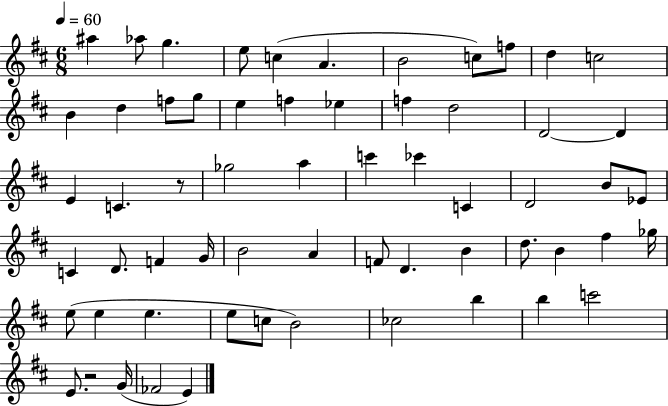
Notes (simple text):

A#5/q Ab5/e G5/q. E5/e C5/q A4/q. B4/h C5/e F5/e D5/q C5/h B4/q D5/q F5/e G5/e E5/q F5/q Eb5/q F5/q D5/h D4/h D4/q E4/q C4/q. R/e Gb5/h A5/q C6/q Cb6/q C4/q D4/h B4/e Eb4/e C4/q D4/e. F4/q G4/s B4/h A4/q F4/e D4/q. B4/q D5/e. B4/q F#5/q Gb5/s E5/e E5/q E5/q. E5/e C5/e B4/h Cb5/h B5/q B5/q C6/h E4/e. R/h G4/s Fb4/h E4/q